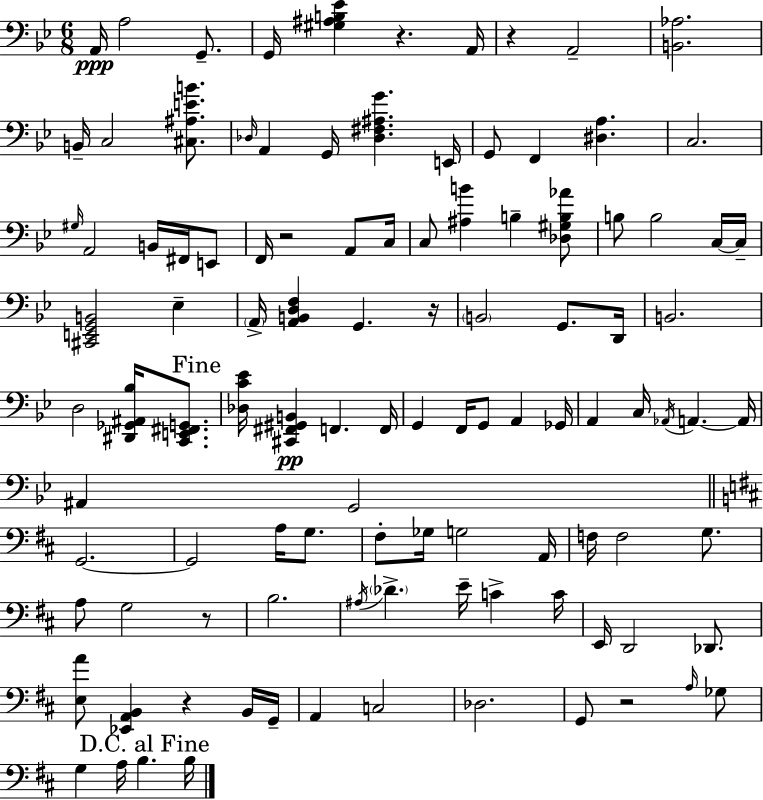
A2/s A3/h G2/e. G2/s [G#3,A#3,B3,Eb4]/q R/q. A2/s R/q A2/h [B2,Ab3]/h. B2/s C3/h [C#3,A#3,E4,B4]/e. {Db3/s} A2/q G2/s [Db3,F#3,A#3,G4]/q. E2/s G2/e F2/q [D#3,A3]/q. C3/h. {G#3/s} A2/h B2/s F#2/s E2/e F2/s R/h A2/e C3/s C3/e [A#3,B4]/q B3/q [Db3,G#3,B3,Ab4]/e B3/e B3/h C3/s C3/s [C#2,E2,G2,B2]/h Eb3/q A2/s [A2,B2,D3,F3]/q G2/q. R/s B2/h G2/e. D2/s B2/h. D3/h [D#2,Gb2,A#2,Bb3]/s [C2,E2,F#2,G2]/e. [Db3,C4,Eb4]/s [C#2,F#2,G#2,B2]/q F2/q. F2/s G2/q F2/s G2/e A2/q Gb2/s A2/q C3/s {Ab2/s} A2/q. A2/s A#2/q G2/h G2/h. G2/h A3/s G3/e. F#3/e Gb3/s G3/h A2/s F3/s F3/h G3/e. A3/e G3/h R/e B3/h. {A#3/s} Db4/q. E4/s C4/q C4/s E2/s D2/h Db2/e. [E3,A4]/e [Eb2,A2,B2]/q R/q B2/s G2/s A2/q C3/h Db3/h. G2/e R/h {A3/s} Gb3/e G3/q A3/s B3/q. B3/s